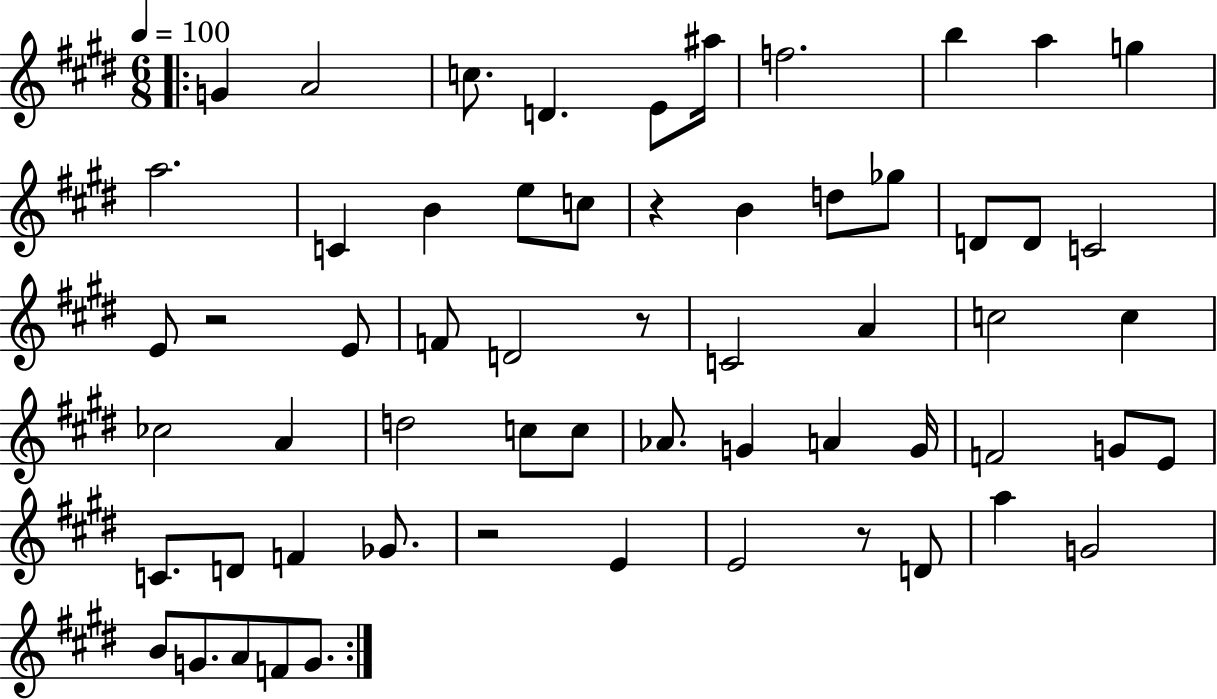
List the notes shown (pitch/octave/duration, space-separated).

G4/q A4/h C5/e. D4/q. E4/e A#5/s F5/h. B5/q A5/q G5/q A5/h. C4/q B4/q E5/e C5/e R/q B4/q D5/e Gb5/e D4/e D4/e C4/h E4/e R/h E4/e F4/e D4/h R/e C4/h A4/q C5/h C5/q Cb5/h A4/q D5/h C5/e C5/e Ab4/e. G4/q A4/q G4/s F4/h G4/e E4/e C4/e. D4/e F4/q Gb4/e. R/h E4/q E4/h R/e D4/e A5/q G4/h B4/e G4/e. A4/e F4/e G4/e.